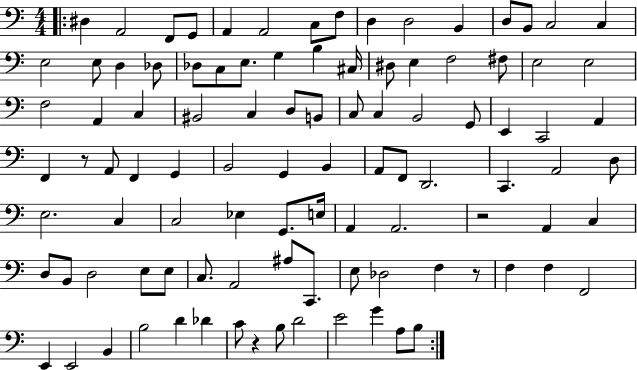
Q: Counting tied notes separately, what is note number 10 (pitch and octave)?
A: D3